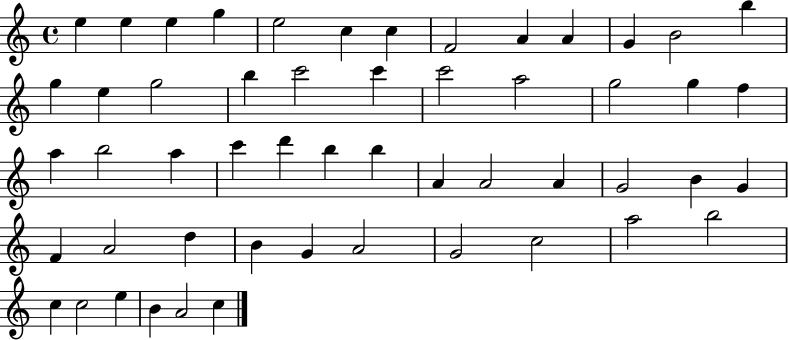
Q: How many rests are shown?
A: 0